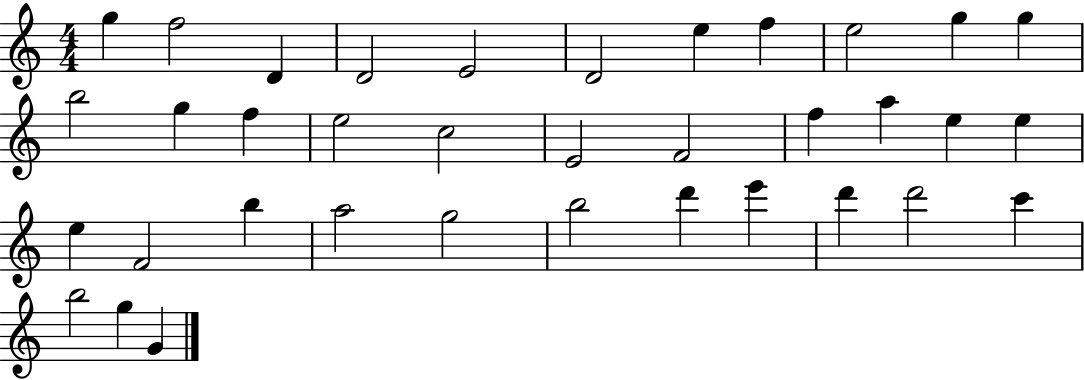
{
  \clef treble
  \numericTimeSignature
  \time 4/4
  \key c \major
  g''4 f''2 d'4 | d'2 e'2 | d'2 e''4 f''4 | e''2 g''4 g''4 | \break b''2 g''4 f''4 | e''2 c''2 | e'2 f'2 | f''4 a''4 e''4 e''4 | \break e''4 f'2 b''4 | a''2 g''2 | b''2 d'''4 e'''4 | d'''4 d'''2 c'''4 | \break b''2 g''4 g'4 | \bar "|."
}